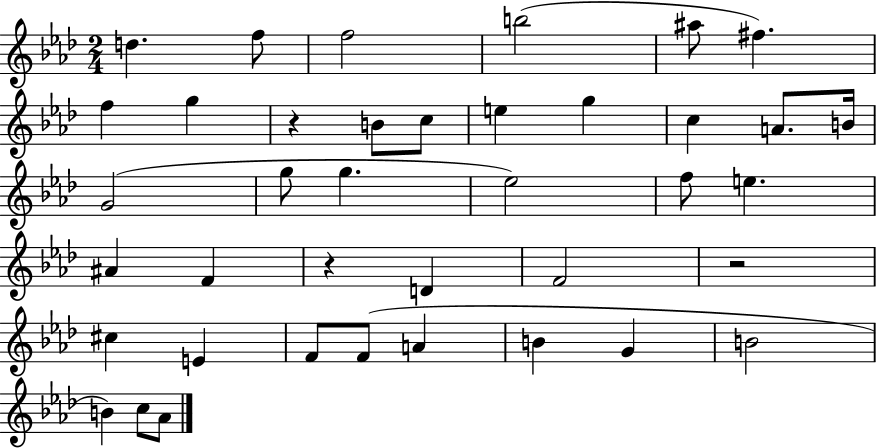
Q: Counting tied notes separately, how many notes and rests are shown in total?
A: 39